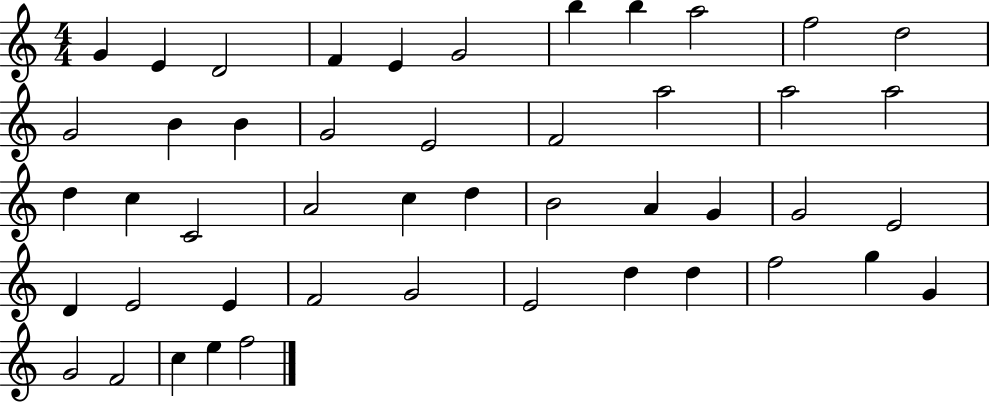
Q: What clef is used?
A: treble